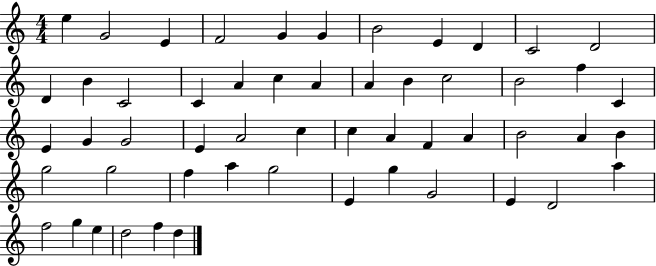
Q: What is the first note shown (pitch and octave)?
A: E5